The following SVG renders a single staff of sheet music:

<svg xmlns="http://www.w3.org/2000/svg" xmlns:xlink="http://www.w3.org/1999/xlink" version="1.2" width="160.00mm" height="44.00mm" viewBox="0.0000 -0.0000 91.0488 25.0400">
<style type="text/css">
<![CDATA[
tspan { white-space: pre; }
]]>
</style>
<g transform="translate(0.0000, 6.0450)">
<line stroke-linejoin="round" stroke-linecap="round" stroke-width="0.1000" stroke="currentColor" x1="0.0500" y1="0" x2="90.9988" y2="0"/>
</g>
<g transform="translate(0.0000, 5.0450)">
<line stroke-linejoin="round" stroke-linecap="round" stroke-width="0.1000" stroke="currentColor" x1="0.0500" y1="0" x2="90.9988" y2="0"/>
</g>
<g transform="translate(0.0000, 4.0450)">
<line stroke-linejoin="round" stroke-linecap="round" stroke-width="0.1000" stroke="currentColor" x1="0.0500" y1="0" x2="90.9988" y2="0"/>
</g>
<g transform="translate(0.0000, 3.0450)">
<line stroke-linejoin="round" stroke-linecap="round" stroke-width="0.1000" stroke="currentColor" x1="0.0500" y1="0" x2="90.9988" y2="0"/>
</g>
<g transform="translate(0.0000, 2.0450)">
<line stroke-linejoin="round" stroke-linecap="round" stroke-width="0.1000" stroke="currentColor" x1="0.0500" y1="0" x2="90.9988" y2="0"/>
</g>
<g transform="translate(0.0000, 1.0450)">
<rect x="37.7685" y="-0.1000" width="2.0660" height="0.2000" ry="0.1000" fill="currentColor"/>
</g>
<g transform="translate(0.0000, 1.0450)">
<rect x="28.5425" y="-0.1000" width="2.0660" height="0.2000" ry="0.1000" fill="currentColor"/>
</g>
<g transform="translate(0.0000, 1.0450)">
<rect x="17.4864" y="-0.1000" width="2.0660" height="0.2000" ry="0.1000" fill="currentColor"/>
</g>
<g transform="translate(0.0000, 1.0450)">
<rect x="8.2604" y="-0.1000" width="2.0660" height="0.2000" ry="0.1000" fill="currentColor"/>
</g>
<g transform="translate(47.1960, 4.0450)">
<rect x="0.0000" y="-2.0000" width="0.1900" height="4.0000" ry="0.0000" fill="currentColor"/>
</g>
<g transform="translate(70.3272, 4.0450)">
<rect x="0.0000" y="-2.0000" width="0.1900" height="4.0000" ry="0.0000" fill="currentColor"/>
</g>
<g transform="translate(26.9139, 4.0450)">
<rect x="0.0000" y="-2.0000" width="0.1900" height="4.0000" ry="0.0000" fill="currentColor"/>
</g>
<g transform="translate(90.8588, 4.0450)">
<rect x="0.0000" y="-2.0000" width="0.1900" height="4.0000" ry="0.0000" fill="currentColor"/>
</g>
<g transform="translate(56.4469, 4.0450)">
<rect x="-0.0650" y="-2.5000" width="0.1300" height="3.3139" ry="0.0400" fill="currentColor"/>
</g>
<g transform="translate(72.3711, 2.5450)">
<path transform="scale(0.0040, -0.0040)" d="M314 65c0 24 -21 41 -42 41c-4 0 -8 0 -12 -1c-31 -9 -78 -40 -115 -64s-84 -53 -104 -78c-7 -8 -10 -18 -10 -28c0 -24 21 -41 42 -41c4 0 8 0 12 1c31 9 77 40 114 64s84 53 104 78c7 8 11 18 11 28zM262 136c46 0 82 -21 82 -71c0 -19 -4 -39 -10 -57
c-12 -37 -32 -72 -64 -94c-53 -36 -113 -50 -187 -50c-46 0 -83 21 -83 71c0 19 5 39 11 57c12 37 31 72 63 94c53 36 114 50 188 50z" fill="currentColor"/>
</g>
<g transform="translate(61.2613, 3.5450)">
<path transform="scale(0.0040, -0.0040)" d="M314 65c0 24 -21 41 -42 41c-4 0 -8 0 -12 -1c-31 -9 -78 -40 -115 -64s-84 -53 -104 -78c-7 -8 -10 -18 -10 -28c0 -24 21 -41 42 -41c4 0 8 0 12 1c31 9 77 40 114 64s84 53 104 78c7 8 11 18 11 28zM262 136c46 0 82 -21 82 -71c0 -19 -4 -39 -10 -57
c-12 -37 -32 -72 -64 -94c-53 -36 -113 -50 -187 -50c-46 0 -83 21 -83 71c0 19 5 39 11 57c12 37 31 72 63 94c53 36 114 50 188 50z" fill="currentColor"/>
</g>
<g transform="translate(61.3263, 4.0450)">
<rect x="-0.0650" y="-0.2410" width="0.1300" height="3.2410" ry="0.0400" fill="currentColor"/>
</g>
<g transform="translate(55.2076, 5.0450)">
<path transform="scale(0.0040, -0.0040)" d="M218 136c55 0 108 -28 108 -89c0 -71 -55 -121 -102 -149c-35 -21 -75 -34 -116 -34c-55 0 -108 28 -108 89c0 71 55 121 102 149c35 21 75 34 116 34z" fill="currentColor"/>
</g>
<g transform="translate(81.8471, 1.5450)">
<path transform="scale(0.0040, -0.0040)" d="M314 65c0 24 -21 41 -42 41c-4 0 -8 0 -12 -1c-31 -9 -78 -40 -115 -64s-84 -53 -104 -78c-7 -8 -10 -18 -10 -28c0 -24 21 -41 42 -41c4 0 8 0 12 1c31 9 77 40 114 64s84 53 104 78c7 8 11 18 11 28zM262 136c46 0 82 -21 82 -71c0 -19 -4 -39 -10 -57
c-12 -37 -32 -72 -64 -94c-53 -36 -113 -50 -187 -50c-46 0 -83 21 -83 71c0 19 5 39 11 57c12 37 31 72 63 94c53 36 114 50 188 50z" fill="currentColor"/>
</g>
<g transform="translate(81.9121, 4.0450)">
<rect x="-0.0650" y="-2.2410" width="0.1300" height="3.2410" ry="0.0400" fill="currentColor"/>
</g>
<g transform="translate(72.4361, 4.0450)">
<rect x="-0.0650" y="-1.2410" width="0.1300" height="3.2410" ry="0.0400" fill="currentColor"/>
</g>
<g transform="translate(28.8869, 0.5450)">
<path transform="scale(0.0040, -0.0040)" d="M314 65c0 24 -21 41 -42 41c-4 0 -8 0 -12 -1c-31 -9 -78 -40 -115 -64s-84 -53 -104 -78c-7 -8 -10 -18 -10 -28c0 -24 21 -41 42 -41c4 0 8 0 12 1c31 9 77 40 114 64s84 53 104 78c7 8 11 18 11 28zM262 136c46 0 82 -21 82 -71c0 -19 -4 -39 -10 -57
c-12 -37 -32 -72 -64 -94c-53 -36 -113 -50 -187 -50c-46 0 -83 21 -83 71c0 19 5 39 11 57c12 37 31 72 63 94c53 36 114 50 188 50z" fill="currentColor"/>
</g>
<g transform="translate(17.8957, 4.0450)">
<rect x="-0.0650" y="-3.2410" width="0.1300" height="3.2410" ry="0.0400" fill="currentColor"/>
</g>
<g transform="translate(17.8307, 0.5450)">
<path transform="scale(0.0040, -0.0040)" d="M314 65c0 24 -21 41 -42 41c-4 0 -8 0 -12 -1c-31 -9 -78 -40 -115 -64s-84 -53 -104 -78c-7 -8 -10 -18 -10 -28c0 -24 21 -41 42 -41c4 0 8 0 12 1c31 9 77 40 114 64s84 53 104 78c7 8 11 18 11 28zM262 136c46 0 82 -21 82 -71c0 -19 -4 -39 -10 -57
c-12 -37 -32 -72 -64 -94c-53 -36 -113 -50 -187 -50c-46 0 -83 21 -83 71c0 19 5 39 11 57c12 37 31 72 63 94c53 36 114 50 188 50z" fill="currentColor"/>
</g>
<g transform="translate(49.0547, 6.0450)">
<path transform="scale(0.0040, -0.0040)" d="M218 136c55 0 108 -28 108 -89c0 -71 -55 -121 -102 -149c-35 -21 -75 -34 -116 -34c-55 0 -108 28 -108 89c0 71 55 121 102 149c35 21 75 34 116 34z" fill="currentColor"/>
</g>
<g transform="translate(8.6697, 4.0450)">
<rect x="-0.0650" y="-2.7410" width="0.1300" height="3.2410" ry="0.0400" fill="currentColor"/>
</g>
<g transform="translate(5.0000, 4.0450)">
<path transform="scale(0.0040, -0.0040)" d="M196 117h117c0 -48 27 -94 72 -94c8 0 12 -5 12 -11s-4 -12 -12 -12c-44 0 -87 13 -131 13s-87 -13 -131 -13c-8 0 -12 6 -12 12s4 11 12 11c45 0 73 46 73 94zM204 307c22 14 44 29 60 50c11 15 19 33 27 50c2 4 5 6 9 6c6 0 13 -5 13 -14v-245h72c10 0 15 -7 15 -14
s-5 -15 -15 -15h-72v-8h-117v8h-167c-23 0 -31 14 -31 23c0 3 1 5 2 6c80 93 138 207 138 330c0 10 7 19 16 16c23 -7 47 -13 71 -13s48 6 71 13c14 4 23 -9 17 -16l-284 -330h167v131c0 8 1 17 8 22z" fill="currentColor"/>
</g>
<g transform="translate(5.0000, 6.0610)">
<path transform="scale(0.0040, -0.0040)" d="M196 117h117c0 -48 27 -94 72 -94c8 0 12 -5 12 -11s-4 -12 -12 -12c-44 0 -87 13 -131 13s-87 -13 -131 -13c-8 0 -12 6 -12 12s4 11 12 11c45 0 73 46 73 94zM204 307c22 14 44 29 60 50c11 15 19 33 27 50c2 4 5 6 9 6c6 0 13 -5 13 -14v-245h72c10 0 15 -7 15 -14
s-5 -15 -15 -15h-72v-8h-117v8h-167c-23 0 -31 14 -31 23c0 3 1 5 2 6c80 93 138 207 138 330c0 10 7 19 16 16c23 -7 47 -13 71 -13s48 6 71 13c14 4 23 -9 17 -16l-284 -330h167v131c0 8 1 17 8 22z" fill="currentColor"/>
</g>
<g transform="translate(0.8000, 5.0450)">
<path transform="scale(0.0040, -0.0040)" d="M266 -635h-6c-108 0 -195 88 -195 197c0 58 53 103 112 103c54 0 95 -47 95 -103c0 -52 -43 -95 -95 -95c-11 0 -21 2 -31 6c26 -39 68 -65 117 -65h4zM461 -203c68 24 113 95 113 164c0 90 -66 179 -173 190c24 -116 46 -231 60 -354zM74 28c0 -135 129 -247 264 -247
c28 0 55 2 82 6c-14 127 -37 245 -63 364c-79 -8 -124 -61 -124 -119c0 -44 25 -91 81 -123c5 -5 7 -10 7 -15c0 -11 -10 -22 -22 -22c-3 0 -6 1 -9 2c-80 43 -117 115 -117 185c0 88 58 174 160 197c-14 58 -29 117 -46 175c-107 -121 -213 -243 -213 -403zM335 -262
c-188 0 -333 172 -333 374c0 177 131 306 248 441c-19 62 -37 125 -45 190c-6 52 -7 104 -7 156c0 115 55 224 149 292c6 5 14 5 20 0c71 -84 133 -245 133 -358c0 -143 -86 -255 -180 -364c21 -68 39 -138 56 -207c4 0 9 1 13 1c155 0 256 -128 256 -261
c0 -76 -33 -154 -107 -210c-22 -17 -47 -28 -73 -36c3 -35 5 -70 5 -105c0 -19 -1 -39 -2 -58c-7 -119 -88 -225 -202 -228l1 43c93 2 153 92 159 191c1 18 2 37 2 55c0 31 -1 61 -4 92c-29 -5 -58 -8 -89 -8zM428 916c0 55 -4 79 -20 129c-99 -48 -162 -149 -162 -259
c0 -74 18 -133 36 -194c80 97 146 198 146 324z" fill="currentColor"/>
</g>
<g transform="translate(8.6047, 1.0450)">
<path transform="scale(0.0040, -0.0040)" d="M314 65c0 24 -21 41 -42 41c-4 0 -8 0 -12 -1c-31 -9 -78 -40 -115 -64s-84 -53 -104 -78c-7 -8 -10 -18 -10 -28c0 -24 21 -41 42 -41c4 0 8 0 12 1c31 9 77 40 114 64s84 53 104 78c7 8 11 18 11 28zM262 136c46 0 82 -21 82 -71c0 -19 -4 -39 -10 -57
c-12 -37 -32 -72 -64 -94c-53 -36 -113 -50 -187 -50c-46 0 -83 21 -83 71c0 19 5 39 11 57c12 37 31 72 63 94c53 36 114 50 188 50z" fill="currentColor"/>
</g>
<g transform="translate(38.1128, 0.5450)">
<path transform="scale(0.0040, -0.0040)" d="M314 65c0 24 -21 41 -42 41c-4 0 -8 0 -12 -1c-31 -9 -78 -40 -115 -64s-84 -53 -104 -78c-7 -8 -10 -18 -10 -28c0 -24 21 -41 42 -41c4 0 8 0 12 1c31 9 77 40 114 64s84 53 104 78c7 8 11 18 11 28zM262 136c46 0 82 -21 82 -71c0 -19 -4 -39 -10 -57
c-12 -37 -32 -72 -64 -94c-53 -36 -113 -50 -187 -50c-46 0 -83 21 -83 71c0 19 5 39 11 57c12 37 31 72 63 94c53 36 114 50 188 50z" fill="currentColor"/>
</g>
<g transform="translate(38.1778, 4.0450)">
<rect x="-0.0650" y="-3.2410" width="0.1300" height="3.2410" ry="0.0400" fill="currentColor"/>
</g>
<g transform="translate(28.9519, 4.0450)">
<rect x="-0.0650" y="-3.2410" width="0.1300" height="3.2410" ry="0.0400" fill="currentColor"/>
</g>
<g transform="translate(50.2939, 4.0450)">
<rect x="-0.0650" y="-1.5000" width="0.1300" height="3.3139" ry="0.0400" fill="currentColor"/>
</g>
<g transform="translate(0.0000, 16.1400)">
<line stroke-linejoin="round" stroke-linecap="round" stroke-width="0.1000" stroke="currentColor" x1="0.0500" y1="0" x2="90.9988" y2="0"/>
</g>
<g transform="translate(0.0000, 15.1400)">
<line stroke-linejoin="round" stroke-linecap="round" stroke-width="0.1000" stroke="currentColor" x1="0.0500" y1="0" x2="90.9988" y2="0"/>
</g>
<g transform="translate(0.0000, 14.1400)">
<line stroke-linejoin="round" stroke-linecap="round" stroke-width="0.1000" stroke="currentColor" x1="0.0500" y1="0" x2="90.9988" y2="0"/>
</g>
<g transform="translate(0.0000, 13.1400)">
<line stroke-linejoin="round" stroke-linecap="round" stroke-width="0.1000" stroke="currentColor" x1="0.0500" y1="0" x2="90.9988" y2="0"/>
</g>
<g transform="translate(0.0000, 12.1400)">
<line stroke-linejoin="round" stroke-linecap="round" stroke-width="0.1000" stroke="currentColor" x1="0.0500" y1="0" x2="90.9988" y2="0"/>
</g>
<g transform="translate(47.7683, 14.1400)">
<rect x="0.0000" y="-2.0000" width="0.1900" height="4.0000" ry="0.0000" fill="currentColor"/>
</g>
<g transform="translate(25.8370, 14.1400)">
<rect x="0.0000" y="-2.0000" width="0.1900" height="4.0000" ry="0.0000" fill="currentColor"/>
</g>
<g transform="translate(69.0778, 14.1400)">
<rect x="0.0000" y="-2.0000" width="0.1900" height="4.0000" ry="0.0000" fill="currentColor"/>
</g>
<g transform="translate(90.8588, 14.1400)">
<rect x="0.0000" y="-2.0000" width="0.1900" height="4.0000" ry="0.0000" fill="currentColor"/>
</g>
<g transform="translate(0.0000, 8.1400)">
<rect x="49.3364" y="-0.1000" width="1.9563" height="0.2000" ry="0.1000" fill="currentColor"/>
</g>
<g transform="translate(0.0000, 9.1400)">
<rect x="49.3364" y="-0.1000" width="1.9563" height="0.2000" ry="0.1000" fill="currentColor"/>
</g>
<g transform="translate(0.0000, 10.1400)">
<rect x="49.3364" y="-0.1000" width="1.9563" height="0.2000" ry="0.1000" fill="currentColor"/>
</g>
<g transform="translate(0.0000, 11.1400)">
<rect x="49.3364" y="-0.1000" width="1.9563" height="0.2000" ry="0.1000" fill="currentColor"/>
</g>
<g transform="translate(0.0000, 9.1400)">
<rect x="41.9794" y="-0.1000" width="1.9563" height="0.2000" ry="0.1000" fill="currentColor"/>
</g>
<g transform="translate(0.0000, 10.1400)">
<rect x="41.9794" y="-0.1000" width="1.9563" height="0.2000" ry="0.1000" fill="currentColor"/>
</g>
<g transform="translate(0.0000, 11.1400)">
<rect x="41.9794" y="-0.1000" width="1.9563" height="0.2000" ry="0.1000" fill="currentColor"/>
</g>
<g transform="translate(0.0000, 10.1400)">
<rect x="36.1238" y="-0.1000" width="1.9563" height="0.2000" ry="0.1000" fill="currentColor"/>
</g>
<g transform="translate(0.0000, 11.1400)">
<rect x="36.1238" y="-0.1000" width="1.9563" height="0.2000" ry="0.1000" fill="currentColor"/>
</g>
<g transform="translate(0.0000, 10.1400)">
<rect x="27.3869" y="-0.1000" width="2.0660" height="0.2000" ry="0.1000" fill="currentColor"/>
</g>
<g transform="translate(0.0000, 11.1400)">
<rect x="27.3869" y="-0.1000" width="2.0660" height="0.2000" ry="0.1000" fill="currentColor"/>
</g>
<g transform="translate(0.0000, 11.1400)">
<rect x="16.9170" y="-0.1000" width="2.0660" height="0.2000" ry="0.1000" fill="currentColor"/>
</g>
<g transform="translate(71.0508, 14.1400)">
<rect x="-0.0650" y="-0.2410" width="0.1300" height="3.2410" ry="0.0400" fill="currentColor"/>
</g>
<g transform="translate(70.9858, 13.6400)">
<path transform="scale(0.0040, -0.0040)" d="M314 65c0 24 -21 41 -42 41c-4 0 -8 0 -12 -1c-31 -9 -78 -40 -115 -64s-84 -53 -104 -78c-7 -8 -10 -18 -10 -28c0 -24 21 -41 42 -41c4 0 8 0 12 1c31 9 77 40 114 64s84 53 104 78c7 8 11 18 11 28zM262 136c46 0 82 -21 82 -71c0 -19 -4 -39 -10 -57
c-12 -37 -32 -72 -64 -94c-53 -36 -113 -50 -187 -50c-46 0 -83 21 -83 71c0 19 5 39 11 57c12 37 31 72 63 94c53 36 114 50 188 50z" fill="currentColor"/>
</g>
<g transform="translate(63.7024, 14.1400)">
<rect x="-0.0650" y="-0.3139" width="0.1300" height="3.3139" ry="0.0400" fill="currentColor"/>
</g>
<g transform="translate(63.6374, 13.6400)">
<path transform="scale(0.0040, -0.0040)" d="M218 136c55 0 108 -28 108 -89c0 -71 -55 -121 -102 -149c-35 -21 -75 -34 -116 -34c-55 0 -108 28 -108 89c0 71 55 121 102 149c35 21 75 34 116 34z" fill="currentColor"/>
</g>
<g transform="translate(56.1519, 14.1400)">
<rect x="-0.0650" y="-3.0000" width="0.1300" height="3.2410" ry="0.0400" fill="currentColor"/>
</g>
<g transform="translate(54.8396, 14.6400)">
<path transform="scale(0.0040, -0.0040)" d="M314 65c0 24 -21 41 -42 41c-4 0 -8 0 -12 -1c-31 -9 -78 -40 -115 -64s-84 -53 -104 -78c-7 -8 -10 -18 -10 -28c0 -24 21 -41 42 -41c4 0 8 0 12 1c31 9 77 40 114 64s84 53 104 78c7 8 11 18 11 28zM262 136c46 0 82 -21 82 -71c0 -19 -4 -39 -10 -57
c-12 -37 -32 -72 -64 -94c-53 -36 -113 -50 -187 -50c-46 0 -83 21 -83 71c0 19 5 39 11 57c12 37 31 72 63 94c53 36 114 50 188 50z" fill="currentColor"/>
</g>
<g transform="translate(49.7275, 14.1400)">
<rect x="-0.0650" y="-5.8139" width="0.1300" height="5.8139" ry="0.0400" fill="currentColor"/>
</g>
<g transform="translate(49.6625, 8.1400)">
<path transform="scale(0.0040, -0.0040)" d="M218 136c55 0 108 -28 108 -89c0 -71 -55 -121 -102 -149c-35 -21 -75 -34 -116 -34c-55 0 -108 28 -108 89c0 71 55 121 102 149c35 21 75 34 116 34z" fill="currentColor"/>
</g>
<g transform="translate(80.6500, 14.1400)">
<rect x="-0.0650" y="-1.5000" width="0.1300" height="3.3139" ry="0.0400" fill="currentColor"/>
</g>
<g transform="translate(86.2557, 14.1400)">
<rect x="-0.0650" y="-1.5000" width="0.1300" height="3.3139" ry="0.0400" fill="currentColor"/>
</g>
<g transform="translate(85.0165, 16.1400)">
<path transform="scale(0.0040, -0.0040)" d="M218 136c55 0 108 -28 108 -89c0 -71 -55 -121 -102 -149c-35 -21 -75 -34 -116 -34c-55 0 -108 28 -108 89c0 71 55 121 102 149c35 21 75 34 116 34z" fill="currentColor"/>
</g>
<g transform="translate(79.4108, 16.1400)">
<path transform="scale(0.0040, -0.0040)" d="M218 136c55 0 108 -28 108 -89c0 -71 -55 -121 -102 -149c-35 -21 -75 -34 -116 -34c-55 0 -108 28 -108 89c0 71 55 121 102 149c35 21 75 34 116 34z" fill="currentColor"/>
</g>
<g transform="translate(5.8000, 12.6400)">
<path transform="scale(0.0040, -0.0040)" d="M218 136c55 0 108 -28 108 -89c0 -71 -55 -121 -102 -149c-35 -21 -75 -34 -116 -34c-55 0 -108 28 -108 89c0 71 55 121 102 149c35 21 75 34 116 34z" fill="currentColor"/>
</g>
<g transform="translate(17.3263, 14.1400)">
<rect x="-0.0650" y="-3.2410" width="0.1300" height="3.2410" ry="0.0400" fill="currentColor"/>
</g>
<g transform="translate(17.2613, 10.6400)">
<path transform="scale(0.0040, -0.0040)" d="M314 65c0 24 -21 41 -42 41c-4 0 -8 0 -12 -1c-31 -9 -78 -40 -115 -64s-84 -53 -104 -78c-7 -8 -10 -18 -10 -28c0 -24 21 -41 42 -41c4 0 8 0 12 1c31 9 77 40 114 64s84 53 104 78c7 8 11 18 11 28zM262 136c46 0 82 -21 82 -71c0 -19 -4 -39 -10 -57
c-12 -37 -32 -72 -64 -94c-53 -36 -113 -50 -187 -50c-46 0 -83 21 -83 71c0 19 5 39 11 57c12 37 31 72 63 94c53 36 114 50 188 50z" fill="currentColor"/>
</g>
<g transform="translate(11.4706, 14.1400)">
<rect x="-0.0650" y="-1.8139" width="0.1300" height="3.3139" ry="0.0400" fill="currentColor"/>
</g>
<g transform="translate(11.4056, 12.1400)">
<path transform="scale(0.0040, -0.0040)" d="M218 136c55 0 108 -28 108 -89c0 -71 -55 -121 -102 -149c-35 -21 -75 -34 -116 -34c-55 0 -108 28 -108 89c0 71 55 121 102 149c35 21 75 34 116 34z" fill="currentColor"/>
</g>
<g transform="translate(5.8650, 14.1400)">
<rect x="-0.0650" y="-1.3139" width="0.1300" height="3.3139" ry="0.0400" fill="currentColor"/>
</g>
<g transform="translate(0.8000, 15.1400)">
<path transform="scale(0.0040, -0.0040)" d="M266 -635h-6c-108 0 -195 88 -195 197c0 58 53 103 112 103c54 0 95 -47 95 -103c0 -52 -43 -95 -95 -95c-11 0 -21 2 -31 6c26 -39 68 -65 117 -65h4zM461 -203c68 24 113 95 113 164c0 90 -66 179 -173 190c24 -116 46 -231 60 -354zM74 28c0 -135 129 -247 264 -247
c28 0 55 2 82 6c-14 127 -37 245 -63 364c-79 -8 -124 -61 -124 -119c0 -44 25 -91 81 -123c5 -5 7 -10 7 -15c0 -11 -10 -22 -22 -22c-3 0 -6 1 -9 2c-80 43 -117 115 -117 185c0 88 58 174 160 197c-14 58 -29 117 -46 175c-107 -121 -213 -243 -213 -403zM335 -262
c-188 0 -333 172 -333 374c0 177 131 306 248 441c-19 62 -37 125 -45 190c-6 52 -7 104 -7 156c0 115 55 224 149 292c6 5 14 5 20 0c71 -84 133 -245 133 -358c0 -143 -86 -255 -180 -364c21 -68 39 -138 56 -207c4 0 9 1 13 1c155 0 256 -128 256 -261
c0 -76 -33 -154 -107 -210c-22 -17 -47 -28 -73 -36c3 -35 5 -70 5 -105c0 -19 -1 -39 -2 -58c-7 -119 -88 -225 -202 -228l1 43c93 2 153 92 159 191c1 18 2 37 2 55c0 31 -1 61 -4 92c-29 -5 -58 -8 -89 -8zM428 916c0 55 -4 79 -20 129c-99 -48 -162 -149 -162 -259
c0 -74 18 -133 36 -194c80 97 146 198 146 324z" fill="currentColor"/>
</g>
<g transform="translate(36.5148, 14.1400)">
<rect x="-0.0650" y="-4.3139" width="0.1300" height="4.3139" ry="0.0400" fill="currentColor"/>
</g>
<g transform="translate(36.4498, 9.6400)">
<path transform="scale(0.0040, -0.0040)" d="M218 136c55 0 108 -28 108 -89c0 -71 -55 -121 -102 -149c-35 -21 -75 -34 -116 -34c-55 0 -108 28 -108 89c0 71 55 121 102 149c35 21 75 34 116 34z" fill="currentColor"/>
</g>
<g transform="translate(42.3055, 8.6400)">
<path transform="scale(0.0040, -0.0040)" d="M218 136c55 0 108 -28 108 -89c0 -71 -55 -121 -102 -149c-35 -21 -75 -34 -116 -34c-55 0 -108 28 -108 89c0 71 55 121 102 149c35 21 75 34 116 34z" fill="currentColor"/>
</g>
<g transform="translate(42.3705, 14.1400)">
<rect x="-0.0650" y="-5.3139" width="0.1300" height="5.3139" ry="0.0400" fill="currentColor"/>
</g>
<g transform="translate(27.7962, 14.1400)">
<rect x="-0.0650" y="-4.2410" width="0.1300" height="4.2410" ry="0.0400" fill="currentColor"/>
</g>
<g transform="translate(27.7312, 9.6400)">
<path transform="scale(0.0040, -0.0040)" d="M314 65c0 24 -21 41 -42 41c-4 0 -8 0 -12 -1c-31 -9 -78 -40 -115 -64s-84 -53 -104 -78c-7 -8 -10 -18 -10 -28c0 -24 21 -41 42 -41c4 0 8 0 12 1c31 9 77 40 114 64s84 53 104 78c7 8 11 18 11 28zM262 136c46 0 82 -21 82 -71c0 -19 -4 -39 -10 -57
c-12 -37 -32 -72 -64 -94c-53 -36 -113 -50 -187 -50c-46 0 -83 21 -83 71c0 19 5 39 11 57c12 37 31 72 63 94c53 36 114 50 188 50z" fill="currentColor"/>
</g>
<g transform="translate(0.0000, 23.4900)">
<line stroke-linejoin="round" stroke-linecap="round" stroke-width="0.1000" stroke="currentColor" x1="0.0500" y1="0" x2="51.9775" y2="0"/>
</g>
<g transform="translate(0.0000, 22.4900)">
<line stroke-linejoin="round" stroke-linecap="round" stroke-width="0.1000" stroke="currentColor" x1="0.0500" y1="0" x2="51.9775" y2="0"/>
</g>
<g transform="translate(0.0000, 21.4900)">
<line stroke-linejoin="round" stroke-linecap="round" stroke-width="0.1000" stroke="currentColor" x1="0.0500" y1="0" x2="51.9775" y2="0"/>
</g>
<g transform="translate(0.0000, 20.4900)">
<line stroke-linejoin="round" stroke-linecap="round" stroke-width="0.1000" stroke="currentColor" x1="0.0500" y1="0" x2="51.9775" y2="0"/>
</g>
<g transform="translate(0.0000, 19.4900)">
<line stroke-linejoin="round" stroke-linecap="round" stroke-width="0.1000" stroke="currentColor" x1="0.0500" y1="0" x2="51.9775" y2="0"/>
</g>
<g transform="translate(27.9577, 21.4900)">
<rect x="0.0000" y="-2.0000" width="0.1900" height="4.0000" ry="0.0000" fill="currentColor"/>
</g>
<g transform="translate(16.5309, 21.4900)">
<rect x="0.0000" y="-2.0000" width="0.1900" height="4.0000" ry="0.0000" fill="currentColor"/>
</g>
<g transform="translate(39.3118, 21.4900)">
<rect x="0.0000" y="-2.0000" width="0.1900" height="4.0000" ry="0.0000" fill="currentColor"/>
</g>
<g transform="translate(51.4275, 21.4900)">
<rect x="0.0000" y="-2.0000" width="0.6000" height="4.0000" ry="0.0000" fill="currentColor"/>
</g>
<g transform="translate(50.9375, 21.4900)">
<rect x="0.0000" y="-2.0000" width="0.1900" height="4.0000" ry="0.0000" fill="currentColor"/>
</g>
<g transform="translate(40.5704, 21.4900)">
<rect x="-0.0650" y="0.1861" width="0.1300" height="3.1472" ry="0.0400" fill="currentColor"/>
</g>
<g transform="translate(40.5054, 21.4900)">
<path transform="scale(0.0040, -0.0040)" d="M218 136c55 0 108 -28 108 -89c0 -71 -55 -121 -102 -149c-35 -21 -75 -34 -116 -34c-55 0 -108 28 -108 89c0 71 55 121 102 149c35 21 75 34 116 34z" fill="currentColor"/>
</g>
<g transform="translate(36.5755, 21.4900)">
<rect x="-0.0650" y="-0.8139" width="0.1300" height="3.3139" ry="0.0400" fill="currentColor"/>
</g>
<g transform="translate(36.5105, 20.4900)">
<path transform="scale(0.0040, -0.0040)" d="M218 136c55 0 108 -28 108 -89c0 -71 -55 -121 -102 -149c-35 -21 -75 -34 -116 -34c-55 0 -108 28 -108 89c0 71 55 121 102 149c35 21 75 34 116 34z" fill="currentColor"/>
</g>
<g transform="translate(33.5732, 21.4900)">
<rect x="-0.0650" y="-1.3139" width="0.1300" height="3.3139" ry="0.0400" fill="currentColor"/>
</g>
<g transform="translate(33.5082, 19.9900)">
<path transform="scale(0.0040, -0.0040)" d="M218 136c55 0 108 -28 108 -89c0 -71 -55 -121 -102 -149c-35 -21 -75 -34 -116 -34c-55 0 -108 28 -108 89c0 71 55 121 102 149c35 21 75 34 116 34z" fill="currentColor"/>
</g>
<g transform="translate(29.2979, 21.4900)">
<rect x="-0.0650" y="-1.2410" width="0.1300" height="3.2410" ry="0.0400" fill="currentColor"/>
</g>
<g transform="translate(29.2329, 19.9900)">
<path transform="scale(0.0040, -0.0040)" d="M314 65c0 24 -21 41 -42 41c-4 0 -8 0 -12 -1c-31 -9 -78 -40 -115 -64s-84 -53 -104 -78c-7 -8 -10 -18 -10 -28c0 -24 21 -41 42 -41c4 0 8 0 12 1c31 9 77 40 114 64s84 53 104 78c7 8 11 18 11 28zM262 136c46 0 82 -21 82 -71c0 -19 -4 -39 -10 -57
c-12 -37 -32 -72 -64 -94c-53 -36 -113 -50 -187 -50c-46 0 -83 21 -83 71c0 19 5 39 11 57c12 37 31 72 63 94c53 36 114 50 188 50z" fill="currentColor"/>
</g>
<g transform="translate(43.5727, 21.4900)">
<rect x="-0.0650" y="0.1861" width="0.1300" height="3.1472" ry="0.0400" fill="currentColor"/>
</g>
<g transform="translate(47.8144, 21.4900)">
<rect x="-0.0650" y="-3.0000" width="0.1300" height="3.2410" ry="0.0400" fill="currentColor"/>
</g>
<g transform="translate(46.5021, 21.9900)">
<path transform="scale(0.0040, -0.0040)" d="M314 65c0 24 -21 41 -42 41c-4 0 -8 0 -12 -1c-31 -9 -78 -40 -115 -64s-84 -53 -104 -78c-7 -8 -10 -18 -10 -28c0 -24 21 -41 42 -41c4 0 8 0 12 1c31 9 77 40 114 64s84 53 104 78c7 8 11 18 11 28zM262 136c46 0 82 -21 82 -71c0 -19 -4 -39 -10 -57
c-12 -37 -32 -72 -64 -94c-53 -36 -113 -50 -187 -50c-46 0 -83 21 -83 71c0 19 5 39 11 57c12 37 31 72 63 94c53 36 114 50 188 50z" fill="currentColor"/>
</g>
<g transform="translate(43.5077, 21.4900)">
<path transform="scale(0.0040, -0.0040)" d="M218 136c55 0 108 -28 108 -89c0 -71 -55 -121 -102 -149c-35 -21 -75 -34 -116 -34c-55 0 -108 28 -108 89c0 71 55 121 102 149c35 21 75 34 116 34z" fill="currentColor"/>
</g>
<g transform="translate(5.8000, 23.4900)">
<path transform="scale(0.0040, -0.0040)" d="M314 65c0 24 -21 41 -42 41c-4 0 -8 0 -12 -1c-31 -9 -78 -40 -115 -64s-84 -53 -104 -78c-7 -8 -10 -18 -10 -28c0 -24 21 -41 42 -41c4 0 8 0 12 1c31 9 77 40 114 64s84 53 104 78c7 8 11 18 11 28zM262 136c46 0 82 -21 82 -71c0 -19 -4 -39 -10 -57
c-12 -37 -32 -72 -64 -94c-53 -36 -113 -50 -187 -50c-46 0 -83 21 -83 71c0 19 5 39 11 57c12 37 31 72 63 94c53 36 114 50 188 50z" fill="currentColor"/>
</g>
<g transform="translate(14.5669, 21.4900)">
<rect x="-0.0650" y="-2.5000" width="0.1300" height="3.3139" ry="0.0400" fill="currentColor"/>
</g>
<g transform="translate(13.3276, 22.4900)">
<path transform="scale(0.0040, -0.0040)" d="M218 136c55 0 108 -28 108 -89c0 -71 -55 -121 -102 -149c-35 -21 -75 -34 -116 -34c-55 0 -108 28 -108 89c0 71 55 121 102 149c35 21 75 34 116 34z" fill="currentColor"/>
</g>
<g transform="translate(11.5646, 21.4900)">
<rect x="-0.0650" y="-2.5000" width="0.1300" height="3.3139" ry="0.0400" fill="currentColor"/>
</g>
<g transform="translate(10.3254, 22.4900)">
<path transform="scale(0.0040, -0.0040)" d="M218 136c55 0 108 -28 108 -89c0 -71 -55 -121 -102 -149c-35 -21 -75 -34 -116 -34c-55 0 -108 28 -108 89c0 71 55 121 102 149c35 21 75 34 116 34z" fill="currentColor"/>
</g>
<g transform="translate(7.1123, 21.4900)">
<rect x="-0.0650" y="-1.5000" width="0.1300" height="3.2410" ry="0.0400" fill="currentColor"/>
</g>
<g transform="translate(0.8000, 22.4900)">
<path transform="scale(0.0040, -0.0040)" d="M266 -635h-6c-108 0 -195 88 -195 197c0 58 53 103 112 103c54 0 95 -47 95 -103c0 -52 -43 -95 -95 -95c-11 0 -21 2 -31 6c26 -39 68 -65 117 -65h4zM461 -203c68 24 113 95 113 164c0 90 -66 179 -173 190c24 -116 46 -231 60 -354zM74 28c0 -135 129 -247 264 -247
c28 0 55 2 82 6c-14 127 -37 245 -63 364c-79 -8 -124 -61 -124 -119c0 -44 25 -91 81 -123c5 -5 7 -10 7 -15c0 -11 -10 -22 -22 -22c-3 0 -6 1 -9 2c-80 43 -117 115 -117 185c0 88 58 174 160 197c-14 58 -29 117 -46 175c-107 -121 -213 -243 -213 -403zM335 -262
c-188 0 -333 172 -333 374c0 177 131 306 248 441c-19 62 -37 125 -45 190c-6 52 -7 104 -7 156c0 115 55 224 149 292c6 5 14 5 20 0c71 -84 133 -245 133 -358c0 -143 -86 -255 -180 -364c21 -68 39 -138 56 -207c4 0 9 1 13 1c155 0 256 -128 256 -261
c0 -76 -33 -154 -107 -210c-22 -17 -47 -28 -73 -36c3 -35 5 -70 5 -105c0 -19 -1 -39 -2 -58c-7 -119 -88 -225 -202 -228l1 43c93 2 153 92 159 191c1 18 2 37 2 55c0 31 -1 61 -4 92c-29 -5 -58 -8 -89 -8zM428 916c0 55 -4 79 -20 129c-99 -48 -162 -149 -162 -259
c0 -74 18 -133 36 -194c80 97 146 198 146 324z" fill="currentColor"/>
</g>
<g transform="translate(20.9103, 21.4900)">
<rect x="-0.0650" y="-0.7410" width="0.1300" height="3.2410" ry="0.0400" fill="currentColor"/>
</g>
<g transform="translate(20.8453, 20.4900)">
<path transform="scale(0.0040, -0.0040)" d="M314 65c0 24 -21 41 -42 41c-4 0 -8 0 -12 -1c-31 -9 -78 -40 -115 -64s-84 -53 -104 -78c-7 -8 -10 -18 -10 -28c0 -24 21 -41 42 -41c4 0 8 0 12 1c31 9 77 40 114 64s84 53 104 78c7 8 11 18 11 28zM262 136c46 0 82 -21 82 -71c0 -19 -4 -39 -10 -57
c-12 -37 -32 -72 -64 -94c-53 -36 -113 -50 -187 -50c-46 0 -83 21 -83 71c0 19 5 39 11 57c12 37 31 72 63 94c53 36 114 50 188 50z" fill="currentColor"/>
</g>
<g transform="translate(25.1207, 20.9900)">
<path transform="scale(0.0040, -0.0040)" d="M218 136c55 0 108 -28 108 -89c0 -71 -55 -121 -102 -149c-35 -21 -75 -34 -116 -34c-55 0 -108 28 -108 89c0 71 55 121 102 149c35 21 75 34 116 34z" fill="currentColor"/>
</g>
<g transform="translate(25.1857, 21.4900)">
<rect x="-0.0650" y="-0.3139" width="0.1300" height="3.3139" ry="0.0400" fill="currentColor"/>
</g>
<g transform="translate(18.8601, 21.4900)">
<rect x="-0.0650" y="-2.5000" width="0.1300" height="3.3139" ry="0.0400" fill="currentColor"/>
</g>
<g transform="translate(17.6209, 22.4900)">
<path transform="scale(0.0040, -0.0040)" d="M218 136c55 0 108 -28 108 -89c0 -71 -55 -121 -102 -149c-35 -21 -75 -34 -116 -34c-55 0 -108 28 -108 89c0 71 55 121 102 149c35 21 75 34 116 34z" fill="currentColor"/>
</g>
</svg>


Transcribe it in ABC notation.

X:1
T:
M:4/4
L:1/8
K:C
a4 b4 | b4 b4 | E2 G2 c4 | e4 g4 |
e2 f2 b4 | d'4 d'2 f'2 | g'2 A4 c2 | c4 E2 E2 |
E4 G2 G2 | G2 d4 c2 | e4 e2 d2 | B2 B2 A4 |]